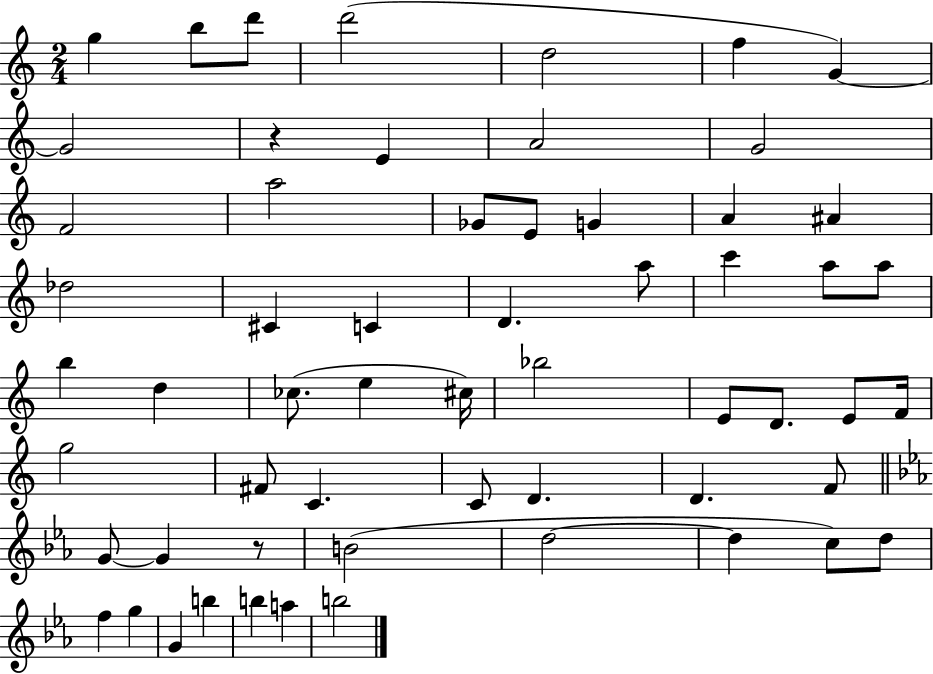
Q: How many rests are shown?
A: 2